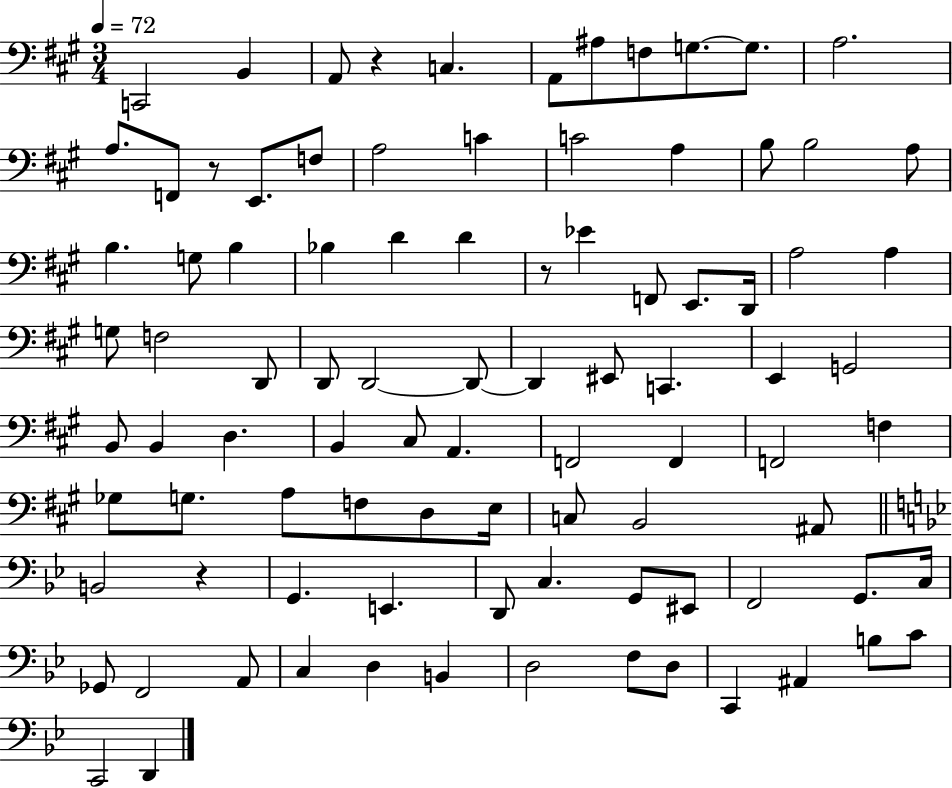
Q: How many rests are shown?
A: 4